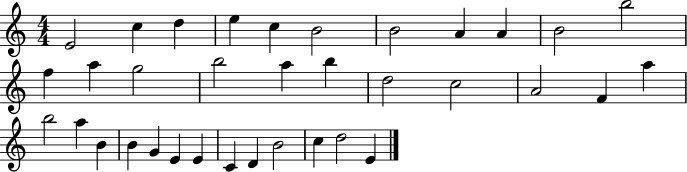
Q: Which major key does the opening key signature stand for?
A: C major